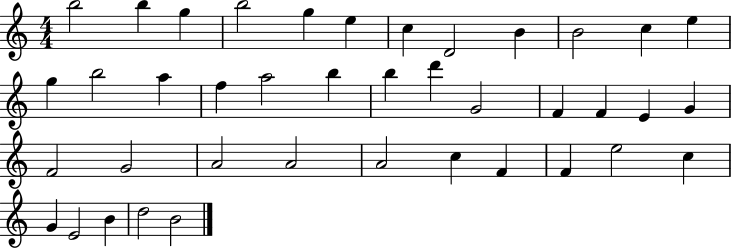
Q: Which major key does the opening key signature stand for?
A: C major